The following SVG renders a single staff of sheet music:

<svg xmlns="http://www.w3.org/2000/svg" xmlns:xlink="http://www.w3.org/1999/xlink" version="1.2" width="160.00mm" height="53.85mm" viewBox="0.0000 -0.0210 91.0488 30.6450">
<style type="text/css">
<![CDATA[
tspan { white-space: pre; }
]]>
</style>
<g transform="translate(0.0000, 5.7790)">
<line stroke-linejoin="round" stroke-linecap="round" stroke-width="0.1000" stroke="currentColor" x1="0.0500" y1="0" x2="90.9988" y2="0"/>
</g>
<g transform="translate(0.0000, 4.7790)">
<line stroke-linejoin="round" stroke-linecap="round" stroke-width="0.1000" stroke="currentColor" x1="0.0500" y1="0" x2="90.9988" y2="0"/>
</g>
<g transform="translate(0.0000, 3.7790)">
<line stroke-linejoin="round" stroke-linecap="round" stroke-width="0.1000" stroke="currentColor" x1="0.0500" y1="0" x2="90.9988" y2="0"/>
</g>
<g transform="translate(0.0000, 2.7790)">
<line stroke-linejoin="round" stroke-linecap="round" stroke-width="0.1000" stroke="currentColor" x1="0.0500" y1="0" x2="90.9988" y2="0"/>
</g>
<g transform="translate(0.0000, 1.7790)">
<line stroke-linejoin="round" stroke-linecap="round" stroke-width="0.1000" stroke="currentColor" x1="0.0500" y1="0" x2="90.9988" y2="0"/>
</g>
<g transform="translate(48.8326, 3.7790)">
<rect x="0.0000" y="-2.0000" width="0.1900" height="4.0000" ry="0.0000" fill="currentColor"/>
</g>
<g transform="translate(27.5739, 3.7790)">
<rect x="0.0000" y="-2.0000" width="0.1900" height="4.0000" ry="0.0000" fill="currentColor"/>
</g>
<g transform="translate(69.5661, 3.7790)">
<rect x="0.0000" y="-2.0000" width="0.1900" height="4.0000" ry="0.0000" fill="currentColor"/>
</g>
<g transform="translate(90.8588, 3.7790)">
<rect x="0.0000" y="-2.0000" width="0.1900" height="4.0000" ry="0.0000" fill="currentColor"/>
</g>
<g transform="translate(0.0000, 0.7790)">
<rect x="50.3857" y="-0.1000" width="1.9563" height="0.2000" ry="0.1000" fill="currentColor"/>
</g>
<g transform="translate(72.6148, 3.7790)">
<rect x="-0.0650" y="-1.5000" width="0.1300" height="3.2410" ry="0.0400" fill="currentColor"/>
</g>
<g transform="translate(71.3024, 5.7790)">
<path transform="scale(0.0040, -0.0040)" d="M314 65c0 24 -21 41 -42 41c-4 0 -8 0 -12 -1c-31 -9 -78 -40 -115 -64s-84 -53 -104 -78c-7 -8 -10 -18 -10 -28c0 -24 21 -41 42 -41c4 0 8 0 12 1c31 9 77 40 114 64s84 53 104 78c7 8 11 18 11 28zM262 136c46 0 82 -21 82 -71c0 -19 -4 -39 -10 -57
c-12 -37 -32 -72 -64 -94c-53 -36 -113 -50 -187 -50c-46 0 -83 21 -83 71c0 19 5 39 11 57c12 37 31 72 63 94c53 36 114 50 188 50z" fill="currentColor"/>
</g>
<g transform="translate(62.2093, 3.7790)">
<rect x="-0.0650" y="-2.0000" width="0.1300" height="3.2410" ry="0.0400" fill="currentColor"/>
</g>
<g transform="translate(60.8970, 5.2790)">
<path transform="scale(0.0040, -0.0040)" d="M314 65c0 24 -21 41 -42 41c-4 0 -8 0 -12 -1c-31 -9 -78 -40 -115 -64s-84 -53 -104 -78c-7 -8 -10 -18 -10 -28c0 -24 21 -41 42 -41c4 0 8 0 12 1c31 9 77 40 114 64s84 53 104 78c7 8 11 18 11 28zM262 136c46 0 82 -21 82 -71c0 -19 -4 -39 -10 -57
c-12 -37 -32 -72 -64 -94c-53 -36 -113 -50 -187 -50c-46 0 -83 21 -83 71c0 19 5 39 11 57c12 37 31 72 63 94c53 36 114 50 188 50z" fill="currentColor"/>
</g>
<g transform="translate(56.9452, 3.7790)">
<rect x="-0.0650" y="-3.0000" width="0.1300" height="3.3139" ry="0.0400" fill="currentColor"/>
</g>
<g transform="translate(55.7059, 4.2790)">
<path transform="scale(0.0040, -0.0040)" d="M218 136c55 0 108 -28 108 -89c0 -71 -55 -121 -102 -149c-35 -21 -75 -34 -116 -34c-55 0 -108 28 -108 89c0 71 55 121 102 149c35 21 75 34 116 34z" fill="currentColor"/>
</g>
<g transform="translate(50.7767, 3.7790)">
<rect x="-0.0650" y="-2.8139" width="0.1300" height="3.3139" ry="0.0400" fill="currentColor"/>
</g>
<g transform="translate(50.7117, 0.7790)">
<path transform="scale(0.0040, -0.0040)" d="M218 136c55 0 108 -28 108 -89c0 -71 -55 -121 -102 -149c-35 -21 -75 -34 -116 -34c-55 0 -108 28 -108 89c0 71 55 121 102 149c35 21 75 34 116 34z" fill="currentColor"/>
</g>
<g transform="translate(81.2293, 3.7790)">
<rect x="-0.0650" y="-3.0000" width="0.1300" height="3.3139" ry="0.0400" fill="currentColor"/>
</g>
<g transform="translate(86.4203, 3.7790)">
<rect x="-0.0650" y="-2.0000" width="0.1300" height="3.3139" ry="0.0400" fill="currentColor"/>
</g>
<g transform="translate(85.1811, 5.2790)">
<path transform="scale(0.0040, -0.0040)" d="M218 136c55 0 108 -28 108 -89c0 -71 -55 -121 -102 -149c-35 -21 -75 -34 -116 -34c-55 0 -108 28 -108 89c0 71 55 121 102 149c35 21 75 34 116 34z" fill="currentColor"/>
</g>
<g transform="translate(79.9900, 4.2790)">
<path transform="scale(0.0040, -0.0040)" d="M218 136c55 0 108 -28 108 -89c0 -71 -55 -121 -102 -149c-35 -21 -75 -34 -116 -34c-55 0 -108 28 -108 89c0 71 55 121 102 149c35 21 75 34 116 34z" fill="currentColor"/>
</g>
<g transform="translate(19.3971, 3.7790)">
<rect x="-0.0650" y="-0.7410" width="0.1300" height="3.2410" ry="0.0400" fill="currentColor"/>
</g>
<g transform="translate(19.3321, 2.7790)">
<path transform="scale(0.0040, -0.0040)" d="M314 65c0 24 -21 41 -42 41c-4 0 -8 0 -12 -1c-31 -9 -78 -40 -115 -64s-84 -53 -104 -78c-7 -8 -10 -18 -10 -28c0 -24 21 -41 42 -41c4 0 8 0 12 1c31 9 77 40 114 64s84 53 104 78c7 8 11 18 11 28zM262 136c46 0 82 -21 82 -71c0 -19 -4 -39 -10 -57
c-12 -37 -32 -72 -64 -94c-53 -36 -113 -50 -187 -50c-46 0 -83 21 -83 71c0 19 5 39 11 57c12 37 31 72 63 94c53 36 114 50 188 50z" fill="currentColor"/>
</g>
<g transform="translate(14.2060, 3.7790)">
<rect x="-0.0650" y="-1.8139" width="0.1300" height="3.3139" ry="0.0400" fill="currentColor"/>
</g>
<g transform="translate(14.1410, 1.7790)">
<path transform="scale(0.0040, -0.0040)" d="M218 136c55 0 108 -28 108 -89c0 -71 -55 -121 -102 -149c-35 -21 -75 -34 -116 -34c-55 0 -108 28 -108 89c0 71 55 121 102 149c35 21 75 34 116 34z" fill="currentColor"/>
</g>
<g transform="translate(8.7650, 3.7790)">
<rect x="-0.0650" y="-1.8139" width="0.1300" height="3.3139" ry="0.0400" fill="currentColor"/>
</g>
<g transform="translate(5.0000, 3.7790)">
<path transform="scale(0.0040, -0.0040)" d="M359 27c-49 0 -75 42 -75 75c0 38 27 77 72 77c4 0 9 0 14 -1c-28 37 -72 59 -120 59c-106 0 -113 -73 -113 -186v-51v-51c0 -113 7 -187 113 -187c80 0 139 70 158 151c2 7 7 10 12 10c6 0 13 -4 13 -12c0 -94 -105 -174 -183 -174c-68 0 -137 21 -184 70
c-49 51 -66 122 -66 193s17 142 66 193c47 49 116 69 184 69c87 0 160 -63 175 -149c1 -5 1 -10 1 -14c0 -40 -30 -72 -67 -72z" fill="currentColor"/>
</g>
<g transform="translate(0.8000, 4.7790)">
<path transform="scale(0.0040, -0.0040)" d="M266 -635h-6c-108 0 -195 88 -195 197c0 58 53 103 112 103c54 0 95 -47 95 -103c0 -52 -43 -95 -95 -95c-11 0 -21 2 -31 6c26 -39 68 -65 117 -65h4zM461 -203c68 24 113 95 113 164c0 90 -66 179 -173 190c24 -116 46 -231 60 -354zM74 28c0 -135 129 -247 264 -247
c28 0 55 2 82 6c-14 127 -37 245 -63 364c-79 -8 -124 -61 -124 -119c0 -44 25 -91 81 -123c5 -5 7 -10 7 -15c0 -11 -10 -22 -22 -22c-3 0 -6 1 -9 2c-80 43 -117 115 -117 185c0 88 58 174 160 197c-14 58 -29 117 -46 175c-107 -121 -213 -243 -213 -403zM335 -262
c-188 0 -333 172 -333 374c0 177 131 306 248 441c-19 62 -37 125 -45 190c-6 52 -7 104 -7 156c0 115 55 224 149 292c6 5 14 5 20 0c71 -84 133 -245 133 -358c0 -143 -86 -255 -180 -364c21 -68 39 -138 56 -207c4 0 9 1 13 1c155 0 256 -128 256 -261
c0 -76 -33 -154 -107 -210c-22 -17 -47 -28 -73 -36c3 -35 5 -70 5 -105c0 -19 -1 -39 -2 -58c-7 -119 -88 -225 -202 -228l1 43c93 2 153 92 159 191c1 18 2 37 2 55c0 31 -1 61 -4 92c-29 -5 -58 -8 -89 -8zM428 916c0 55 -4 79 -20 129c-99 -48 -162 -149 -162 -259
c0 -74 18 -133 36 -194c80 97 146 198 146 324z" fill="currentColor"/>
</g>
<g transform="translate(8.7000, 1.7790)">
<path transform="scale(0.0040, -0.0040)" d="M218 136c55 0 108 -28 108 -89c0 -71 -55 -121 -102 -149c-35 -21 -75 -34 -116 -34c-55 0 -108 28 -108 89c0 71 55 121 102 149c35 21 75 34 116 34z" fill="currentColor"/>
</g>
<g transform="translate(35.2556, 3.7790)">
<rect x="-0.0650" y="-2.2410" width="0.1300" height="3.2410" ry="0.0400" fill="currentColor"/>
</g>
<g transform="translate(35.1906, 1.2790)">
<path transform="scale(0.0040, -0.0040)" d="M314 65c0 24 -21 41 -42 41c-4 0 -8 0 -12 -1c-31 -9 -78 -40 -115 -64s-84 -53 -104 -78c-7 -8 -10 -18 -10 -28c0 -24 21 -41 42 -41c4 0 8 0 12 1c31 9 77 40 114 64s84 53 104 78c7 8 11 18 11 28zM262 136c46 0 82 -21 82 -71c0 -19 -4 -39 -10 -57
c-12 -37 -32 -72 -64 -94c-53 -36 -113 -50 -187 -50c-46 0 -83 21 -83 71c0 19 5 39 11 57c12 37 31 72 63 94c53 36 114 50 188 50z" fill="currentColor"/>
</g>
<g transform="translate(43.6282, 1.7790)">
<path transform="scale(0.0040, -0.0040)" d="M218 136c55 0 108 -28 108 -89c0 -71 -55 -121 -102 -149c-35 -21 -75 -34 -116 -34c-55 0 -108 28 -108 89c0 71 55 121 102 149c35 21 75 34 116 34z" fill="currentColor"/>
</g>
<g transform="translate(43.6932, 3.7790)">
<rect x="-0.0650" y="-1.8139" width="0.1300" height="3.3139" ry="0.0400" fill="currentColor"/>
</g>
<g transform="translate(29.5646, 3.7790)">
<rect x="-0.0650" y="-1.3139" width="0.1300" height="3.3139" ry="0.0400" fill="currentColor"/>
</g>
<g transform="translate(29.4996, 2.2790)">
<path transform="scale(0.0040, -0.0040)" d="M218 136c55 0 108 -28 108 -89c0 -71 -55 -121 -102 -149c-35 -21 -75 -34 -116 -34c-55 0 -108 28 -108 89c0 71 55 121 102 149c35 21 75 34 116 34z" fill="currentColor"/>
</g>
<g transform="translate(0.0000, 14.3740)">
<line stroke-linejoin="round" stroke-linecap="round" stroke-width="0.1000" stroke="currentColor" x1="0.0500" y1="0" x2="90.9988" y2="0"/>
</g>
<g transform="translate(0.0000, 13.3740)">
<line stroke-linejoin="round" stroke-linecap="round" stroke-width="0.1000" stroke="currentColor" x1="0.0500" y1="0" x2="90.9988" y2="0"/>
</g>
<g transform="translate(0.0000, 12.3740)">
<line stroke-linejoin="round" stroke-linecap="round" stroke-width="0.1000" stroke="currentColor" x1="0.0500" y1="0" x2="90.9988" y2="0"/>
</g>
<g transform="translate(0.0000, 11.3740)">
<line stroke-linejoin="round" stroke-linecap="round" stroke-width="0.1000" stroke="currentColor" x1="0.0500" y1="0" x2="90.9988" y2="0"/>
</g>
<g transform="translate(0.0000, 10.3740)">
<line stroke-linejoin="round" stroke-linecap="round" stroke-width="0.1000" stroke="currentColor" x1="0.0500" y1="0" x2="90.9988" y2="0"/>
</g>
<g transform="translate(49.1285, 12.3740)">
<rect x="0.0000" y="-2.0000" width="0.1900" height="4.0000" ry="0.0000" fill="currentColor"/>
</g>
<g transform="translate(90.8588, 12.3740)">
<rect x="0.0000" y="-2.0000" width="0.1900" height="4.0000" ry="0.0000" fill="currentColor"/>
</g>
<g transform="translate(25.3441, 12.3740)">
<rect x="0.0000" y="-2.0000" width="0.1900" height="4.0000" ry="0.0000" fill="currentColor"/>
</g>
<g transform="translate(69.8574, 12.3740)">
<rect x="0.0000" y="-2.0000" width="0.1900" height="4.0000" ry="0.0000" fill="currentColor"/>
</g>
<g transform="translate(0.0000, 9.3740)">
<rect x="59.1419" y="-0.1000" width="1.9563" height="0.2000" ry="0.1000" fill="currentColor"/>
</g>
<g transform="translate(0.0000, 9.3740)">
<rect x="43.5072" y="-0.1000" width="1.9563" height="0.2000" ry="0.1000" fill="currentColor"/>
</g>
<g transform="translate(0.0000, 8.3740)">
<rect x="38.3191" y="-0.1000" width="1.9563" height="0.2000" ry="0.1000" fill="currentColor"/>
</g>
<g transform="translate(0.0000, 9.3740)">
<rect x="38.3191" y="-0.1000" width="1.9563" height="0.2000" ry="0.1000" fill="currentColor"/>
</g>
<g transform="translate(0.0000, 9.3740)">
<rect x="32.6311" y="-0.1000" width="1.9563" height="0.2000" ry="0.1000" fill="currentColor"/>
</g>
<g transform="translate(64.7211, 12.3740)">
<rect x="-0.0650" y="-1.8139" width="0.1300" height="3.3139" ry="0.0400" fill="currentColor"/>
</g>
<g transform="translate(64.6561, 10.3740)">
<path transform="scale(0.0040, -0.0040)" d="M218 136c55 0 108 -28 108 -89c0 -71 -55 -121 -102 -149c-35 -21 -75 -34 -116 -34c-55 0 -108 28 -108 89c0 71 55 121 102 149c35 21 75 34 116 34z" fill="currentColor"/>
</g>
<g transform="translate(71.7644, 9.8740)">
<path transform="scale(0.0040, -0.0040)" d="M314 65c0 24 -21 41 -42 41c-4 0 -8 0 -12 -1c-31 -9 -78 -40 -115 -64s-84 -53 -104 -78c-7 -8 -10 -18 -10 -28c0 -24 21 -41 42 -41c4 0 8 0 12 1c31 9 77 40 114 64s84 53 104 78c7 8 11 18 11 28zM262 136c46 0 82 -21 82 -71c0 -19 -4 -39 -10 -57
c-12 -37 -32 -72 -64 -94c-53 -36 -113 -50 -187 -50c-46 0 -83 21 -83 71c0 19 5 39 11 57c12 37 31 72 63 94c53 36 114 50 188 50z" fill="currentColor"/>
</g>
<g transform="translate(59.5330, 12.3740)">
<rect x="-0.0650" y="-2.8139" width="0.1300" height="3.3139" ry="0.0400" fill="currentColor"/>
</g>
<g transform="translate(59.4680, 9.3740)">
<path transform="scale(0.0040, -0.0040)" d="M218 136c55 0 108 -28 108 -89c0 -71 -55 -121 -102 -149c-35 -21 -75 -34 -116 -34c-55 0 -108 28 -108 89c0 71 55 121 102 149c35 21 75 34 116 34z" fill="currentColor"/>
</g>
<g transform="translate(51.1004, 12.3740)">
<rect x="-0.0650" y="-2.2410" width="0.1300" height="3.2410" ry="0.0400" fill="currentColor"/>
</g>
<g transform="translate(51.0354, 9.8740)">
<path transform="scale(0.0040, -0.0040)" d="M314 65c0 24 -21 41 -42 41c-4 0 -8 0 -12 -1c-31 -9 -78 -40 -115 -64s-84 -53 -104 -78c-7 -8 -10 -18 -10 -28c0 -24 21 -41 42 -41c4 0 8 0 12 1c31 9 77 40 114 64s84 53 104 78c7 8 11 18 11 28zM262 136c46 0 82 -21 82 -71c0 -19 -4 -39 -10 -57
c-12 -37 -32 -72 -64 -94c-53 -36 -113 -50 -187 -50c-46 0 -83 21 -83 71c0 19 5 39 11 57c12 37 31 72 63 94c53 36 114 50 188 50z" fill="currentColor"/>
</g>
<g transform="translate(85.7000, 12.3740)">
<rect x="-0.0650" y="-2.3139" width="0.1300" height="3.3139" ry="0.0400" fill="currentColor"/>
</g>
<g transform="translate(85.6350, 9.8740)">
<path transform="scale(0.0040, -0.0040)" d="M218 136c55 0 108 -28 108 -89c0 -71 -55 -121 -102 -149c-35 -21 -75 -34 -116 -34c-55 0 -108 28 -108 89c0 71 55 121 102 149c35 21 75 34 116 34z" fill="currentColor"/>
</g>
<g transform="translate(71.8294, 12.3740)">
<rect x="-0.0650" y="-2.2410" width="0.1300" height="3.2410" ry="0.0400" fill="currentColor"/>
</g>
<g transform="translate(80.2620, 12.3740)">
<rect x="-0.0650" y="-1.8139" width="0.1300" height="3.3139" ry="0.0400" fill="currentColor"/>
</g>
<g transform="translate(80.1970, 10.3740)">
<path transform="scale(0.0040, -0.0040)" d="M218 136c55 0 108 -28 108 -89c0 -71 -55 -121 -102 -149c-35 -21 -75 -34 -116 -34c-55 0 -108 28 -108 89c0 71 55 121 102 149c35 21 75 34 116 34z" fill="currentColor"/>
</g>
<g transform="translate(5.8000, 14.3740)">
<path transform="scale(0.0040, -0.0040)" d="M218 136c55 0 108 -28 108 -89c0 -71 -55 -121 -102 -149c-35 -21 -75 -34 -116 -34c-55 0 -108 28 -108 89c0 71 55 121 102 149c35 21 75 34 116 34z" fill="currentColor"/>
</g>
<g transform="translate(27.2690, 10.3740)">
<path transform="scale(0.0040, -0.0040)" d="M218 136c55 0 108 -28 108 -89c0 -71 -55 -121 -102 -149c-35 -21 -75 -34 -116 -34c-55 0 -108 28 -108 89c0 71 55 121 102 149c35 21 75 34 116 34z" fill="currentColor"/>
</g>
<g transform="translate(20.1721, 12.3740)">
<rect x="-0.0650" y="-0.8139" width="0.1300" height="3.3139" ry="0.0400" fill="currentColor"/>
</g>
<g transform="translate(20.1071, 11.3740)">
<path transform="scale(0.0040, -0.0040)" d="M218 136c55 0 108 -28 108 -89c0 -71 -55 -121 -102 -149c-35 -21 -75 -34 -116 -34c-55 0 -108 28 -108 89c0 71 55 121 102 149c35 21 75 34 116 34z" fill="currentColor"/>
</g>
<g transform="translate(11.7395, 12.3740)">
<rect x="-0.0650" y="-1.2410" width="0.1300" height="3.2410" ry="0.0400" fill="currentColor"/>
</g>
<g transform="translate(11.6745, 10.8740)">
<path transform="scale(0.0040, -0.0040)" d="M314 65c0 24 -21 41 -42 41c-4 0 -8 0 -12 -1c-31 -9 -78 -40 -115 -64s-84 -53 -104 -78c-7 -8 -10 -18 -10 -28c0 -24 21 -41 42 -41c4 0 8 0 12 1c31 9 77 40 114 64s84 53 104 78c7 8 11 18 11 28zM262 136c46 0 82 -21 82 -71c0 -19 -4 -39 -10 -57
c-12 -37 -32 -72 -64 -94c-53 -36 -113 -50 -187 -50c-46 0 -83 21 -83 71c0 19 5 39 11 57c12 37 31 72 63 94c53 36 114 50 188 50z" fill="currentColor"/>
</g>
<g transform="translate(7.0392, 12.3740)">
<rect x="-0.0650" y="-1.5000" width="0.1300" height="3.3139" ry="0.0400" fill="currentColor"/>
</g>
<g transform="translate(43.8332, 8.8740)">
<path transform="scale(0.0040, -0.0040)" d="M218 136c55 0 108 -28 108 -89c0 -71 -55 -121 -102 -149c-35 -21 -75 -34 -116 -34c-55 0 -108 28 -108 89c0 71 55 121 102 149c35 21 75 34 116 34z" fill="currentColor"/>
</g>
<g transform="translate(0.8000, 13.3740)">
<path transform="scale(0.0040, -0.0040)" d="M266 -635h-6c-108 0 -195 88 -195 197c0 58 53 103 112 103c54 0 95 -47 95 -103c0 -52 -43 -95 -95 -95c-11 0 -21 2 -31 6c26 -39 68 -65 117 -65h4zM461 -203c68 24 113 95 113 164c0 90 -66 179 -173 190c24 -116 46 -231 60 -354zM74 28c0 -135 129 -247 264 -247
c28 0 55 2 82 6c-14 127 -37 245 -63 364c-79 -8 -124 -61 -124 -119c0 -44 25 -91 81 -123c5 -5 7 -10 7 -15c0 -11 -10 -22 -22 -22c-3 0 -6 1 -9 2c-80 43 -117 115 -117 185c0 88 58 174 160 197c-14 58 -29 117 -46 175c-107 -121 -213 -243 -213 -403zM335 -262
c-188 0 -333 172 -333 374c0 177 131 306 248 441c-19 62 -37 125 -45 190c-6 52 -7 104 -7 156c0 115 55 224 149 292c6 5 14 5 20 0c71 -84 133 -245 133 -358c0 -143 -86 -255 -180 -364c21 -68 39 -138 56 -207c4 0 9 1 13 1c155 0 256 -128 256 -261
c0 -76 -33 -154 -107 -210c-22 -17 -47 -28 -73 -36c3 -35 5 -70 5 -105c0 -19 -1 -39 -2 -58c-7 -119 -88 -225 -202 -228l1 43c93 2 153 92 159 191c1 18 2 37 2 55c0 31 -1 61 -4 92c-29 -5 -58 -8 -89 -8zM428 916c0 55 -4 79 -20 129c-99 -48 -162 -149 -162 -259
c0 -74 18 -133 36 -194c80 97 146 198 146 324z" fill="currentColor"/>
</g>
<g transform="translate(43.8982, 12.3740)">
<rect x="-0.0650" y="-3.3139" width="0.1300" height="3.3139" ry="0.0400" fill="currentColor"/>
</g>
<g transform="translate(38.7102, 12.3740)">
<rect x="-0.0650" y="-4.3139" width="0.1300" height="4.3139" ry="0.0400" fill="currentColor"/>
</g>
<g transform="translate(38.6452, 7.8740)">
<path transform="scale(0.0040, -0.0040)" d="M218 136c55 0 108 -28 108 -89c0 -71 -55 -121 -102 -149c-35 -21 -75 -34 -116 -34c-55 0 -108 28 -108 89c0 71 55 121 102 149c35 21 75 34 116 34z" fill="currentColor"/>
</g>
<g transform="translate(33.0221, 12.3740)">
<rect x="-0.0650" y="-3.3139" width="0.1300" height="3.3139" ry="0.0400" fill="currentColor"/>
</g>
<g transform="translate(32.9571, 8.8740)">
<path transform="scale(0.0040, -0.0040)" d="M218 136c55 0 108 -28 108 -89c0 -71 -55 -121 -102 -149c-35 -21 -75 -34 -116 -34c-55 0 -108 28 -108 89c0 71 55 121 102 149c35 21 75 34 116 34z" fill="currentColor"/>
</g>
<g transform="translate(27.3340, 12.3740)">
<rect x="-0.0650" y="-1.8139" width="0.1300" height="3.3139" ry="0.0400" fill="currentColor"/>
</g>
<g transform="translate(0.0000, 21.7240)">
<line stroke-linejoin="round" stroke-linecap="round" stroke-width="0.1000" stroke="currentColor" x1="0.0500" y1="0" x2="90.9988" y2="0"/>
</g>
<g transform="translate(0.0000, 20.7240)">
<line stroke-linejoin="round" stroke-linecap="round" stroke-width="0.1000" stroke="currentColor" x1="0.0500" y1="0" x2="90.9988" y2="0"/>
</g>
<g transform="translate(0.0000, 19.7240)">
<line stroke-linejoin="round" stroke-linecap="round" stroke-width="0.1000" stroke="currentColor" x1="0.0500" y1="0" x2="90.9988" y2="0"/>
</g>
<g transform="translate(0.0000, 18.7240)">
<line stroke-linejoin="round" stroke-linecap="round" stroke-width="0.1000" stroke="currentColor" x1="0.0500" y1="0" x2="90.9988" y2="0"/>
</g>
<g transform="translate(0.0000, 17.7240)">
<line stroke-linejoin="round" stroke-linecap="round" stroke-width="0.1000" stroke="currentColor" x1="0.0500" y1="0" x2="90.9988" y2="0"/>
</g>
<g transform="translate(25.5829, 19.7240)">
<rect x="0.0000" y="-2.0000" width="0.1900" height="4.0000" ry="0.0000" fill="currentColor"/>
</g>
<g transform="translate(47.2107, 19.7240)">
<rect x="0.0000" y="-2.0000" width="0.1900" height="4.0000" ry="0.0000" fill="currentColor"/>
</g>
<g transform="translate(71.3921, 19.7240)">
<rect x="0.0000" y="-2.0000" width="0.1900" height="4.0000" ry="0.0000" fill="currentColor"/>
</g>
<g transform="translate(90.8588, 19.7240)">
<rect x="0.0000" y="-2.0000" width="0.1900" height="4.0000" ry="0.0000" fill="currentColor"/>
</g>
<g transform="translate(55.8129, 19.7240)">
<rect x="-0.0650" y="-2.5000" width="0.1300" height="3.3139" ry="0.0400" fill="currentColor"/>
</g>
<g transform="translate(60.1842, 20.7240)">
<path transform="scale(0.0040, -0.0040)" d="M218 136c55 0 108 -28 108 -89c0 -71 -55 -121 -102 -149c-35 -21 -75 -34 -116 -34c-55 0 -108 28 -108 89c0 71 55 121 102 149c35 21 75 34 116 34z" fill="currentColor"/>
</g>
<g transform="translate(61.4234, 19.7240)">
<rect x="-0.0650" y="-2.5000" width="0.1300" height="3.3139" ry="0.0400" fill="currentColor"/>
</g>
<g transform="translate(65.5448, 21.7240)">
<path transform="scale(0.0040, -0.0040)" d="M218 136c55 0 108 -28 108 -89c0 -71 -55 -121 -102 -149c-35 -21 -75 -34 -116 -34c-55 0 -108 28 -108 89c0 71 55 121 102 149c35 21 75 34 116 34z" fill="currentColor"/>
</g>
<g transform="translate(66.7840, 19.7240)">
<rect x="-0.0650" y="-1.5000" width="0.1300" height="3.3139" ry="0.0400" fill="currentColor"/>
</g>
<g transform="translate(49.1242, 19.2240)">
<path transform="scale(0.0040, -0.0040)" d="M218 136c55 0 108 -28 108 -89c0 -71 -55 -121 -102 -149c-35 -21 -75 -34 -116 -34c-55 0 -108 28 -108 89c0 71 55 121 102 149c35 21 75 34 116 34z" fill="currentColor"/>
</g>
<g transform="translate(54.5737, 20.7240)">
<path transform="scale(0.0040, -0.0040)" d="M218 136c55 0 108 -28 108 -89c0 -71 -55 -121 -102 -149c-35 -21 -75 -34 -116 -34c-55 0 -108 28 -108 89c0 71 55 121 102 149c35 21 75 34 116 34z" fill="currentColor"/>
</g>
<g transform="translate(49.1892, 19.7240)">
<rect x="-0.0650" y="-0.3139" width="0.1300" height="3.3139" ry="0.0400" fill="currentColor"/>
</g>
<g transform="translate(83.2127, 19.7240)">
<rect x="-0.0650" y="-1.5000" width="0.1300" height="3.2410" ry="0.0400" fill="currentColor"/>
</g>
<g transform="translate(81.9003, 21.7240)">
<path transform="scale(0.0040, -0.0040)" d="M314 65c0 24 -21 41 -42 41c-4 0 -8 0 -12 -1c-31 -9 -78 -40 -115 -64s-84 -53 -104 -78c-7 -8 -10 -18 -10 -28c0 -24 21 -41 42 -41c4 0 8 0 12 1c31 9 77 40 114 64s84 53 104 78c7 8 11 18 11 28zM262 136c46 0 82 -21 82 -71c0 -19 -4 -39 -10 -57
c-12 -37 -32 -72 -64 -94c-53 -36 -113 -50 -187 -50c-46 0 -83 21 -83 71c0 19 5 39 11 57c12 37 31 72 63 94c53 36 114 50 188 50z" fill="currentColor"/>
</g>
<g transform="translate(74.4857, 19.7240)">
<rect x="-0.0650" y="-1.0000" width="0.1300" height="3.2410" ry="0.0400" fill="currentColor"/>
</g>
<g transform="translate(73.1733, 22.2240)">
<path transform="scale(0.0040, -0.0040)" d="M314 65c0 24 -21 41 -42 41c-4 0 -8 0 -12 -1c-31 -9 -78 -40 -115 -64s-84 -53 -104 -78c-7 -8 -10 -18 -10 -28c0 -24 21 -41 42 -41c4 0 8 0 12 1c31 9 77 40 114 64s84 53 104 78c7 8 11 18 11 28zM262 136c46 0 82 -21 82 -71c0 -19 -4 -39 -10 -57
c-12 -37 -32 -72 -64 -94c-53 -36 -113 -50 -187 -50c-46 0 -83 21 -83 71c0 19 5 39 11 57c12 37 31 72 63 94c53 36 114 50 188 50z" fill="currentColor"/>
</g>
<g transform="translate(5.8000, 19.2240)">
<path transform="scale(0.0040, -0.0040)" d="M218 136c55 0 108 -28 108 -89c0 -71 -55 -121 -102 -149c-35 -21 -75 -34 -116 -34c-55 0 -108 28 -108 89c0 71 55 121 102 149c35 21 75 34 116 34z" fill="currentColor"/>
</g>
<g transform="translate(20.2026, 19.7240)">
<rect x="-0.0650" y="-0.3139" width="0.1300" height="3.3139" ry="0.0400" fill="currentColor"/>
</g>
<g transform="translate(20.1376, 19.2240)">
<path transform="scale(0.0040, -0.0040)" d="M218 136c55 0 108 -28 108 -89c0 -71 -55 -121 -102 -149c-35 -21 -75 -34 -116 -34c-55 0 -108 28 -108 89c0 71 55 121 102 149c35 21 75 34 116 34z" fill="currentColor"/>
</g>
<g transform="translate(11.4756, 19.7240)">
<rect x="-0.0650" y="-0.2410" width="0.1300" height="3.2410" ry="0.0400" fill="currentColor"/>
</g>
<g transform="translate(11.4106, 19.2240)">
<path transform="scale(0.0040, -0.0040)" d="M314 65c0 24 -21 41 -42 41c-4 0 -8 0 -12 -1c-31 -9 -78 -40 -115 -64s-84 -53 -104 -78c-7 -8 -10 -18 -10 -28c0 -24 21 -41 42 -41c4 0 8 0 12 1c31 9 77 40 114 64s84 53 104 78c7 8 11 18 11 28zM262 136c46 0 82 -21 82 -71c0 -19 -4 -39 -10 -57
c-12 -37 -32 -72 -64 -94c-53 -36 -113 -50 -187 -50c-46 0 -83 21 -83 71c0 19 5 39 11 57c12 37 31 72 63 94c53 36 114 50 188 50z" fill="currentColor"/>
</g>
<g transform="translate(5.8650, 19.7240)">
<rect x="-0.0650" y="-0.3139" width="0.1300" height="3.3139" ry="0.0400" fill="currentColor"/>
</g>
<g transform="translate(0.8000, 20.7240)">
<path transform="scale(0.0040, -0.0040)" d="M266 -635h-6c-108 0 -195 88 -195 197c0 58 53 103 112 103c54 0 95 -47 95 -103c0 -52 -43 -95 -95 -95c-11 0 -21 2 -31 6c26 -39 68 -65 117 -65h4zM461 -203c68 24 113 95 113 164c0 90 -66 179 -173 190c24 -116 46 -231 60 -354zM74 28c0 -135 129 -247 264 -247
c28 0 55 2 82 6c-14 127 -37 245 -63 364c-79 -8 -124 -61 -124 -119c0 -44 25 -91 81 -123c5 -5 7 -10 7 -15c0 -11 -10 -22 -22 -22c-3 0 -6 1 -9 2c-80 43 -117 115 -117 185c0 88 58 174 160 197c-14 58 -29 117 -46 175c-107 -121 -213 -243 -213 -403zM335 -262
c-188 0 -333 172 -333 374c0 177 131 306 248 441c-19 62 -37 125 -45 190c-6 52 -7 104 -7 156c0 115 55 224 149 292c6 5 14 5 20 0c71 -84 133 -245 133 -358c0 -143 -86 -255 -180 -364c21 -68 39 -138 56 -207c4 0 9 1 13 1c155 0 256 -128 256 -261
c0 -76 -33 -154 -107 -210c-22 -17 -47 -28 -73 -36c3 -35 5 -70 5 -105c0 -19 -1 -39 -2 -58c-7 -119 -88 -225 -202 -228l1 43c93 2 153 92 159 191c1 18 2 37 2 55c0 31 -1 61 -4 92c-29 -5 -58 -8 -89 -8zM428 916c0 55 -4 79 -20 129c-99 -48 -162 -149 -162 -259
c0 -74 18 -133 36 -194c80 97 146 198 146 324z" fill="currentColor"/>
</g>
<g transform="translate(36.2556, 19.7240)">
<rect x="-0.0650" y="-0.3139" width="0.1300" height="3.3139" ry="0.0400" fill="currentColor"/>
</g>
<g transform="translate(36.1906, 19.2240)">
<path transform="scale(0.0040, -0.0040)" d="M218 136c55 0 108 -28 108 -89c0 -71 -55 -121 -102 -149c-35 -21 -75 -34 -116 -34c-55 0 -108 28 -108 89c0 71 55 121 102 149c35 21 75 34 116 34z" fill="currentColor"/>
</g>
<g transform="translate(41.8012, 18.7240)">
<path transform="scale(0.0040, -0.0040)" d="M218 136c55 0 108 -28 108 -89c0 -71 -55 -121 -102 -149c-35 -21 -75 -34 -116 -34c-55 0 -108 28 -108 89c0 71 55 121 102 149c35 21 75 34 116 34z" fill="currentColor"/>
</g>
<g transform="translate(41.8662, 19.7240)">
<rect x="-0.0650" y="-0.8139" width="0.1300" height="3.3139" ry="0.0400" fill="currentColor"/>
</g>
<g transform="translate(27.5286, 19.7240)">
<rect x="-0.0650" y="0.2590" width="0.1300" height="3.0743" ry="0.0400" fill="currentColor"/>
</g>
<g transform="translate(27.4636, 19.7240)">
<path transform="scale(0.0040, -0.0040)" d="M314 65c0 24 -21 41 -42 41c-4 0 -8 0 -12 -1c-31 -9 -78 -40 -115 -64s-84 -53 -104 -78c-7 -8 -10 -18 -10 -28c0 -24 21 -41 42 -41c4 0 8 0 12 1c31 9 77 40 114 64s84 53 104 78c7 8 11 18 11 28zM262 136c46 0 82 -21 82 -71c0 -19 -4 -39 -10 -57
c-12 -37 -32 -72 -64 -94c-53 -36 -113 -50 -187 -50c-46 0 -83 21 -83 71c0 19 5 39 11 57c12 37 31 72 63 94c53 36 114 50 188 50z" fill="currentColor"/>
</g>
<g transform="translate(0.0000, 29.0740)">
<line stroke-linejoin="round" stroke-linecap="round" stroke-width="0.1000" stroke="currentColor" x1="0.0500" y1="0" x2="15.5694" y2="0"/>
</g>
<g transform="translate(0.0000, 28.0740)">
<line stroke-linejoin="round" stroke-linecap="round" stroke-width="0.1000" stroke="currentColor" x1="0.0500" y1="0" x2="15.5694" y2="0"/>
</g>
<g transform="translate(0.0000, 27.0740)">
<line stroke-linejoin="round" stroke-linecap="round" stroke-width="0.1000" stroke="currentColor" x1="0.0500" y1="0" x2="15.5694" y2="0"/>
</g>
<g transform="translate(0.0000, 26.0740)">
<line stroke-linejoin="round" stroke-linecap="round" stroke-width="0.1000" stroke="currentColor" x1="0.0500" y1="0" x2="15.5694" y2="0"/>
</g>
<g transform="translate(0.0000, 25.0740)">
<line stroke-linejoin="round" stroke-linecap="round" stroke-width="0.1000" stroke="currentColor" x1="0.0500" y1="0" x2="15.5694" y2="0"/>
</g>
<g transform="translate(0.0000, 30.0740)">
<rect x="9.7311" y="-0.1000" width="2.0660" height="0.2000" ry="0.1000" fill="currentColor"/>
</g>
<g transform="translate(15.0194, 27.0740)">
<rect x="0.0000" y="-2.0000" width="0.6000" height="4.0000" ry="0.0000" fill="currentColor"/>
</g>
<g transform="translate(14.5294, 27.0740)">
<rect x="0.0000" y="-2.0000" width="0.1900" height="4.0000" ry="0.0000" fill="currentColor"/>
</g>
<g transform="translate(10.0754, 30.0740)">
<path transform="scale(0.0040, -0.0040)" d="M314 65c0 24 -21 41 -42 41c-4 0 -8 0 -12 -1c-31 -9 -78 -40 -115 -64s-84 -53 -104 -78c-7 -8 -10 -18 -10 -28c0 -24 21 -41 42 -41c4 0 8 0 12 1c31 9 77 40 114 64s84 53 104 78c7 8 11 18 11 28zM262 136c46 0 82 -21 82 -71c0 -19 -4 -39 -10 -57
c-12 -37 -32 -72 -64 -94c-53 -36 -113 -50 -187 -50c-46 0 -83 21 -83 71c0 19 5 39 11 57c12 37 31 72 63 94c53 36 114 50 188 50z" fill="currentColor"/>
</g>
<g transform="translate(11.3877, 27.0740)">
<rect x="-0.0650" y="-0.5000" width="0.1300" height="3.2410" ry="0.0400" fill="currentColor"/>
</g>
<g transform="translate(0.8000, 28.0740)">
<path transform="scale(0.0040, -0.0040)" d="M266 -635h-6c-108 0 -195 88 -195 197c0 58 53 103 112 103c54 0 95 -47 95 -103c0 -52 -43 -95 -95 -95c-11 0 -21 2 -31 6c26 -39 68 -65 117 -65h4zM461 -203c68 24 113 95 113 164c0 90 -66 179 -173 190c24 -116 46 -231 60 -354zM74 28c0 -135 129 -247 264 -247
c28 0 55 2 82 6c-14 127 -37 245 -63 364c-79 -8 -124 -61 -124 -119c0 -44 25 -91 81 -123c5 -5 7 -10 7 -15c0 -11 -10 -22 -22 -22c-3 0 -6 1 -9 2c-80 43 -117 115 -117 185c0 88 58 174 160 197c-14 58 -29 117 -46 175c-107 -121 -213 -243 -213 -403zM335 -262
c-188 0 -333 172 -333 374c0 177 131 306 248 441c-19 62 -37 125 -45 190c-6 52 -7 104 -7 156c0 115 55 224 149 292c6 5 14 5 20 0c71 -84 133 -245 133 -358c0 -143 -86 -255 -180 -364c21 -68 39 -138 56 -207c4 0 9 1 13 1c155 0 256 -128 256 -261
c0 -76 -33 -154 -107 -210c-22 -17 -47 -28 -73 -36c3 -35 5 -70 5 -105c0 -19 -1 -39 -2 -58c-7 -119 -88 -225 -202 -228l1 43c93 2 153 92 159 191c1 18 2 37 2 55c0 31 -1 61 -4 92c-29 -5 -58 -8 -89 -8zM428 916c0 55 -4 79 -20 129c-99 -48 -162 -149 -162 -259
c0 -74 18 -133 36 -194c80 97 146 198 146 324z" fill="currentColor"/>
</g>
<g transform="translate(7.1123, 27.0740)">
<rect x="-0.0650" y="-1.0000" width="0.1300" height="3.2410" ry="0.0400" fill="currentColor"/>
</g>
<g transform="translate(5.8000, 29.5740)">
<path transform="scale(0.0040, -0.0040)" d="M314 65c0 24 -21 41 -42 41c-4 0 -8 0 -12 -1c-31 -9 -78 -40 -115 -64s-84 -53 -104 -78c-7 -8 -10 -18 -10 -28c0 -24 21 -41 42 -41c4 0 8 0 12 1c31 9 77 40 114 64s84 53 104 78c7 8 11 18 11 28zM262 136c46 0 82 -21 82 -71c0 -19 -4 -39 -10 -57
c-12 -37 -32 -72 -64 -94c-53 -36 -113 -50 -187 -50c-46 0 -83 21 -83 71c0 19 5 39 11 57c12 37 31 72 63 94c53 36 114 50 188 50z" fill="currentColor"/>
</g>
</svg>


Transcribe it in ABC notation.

X:1
T:
M:C
L:1/8
K:C
f2 f2 d4 | e2 g4 f2 | a2 A2 F4 | E4 A2 F2 |
E2 e4 d2 | f2 b2 d'2 b2 | g4 a2 f2 | g4 f2 g2 |
c2 c4 c2 | B4 c2 d2 | c2 G2 G2 E2 | D4 E4 |
D4 C4 |]